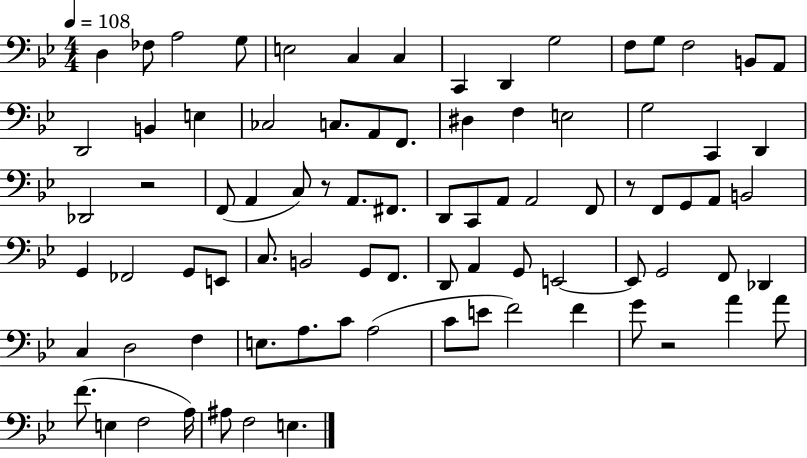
X:1
T:
M:4/4
L:1/8
Q:1/4=108
K:Bb clef=bass
D,2 _F, A,4 G, | =E,4 C,2 C,2 | C,,2 D,,2 G,4 | F, G, F,4 =B,, A,, |
D,,4 =B,,2 =E,2 | _C,4 =C,3/2 A,, F,,3/2 | ^D,2 F,2 =E,4 | G,4 C,,2 D,,2 |
_D,,4 z4 | (F,, A,,2 C,) z A,,3/2 ^F,,3/2 | D,, C,, A,, A,,4 F,, | z F,, G,, A,, =B,,4 |
G,,2 _F,,4 G,, =E,, | C,3/2 =B,,4 G,, F,,3/2 | D,, A,,2 G,, =E,,4- | =E,, G,,4 F,, _D,,2 |
C,2 D,4 F,2 | =E,3/2 A,3/2 C (A,4 | C =E F4) F2 | G z4 A2 A |
(F3/2 =E,2 F,4 A,/2) | ^A, F,4 =E,3 |]